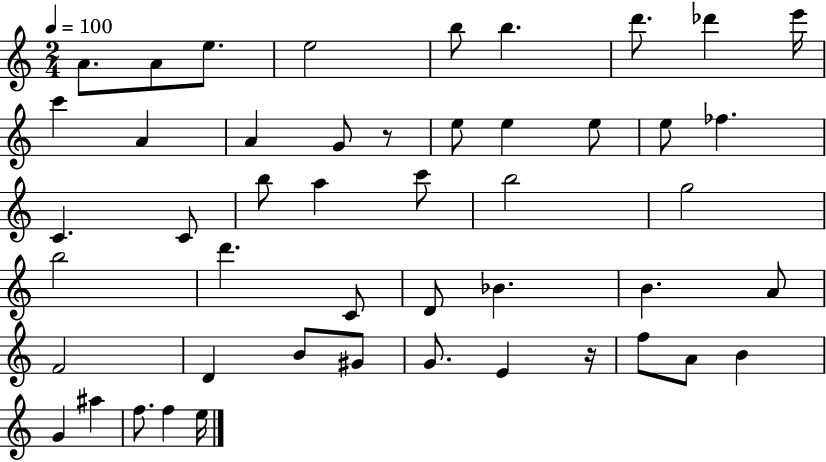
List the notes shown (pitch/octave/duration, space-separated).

A4/e. A4/e E5/e. E5/h B5/e B5/q. D6/e. Db6/q E6/s C6/q A4/q A4/q G4/e R/e E5/e E5/q E5/e E5/e Fb5/q. C4/q. C4/e B5/e A5/q C6/e B5/h G5/h B5/h D6/q. C4/e D4/e Bb4/q. B4/q. A4/e F4/h D4/q B4/e G#4/e G4/e. E4/q R/s F5/e A4/e B4/q G4/q A#5/q F5/e. F5/q E5/s